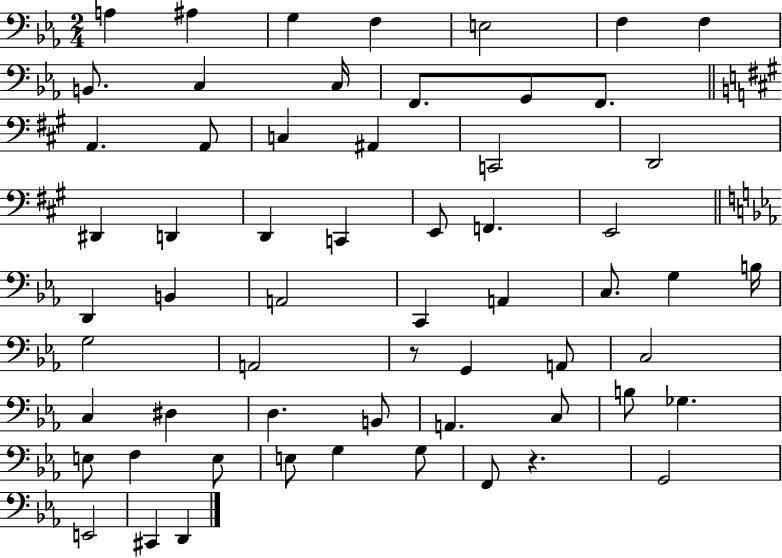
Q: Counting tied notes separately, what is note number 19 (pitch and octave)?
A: D2